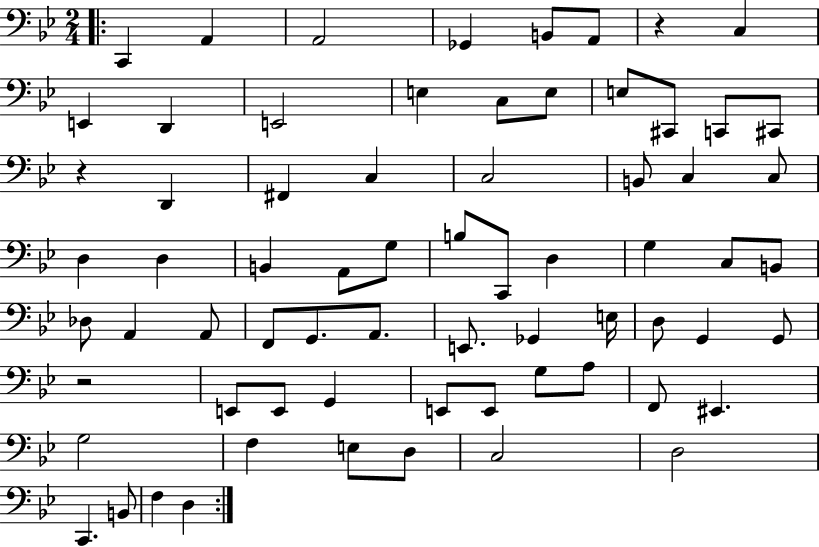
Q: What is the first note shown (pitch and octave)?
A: C2